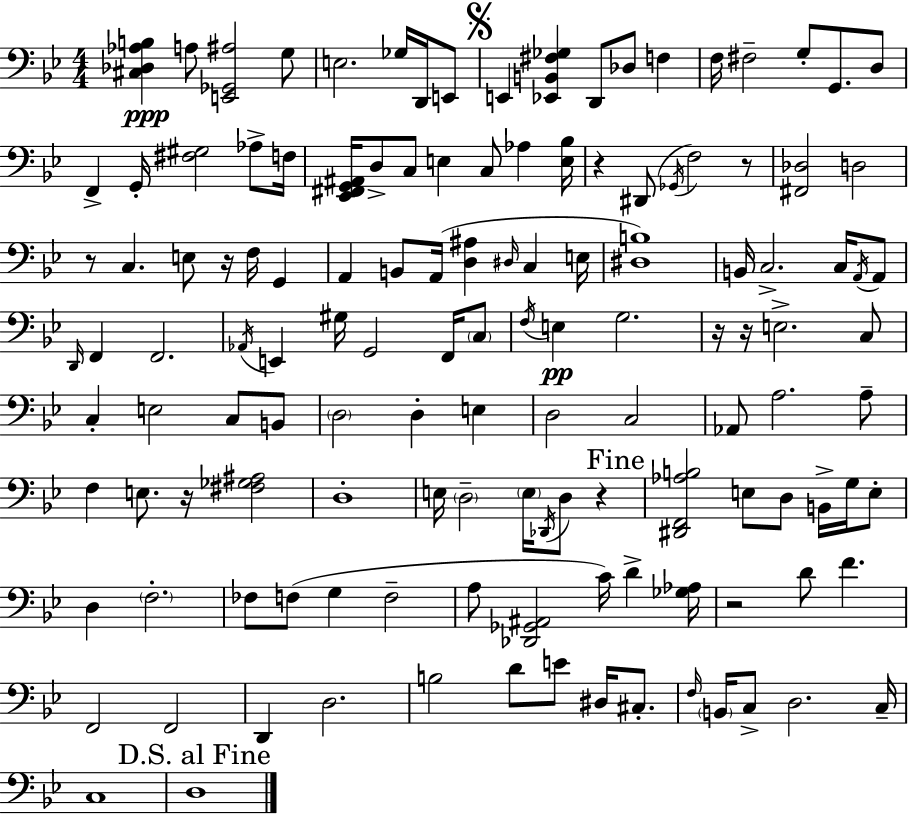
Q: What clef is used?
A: bass